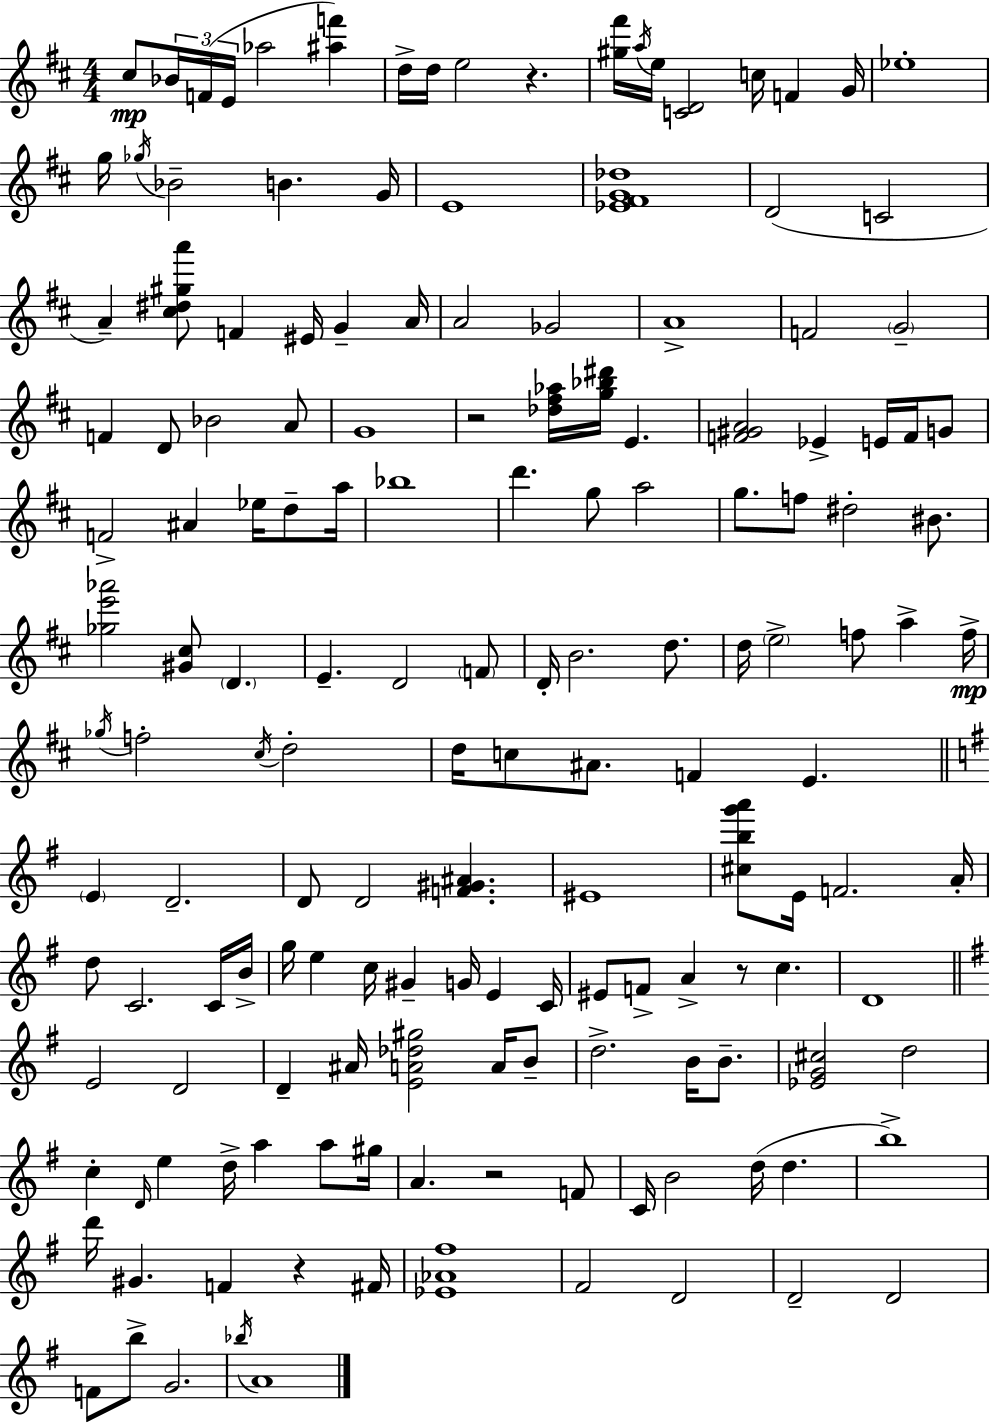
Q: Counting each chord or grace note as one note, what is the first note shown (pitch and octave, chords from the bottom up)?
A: C#5